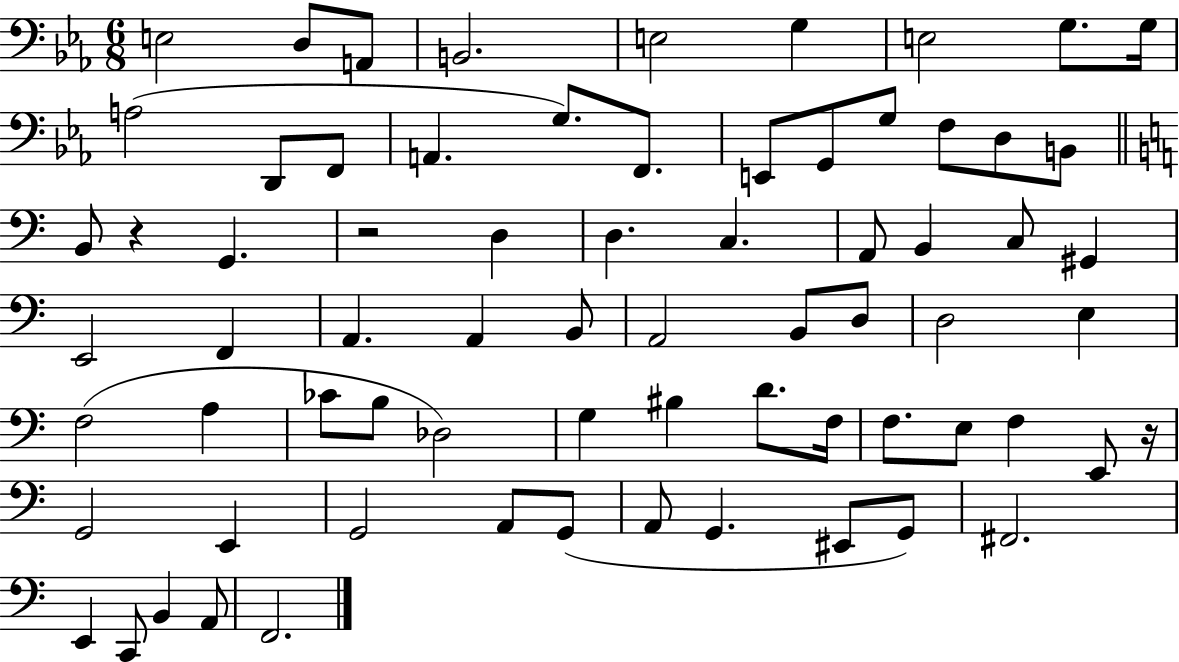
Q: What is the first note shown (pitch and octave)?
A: E3